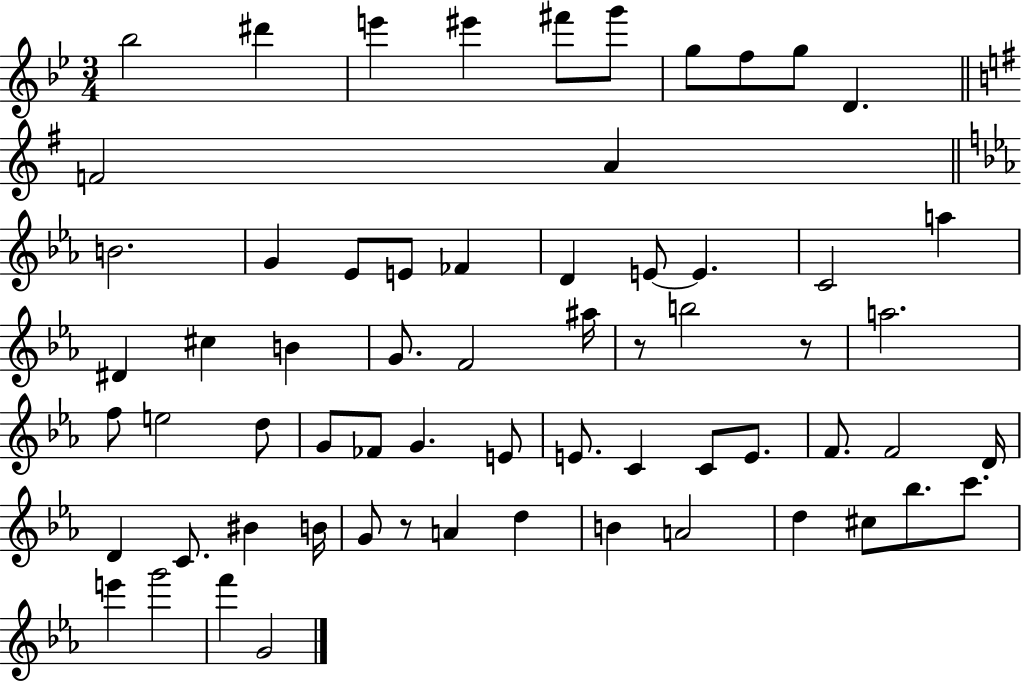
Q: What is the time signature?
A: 3/4